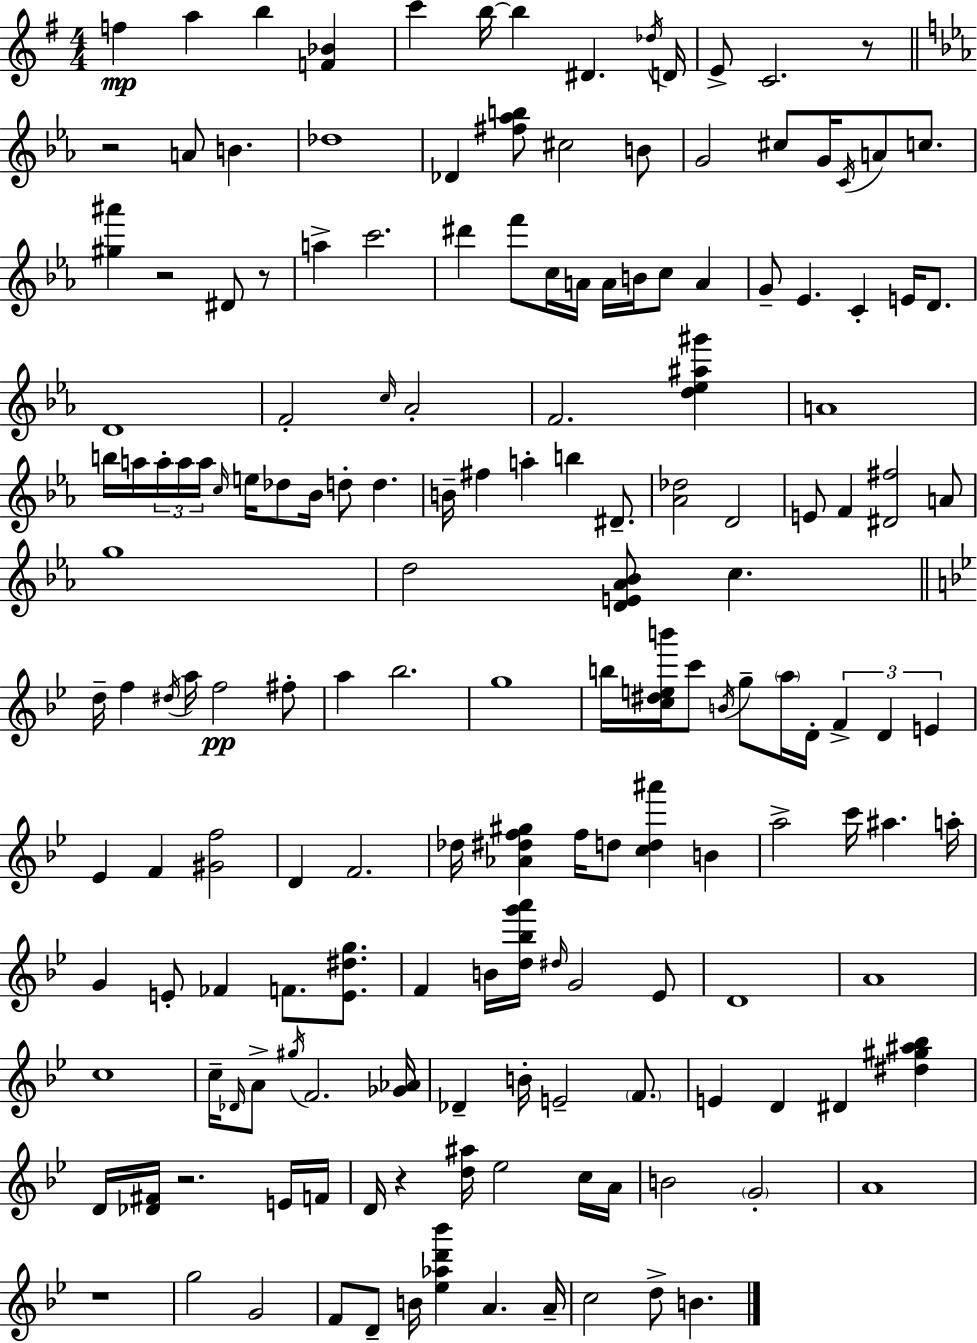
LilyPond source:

{
  \clef treble
  \numericTimeSignature
  \time 4/4
  \key g \major
  f''4\mp a''4 b''4 <f' bes'>4 | c'''4 b''16~ b''4 dis'4. \acciaccatura { des''16 } d'16 | e'8-> c'2. r8 | \bar "||" \break \key ees \major r2 a'8 b'4. | des''1 | des'4 <fis'' aes'' b''>8 cis''2 b'8 | g'2 cis''8 g'16 \acciaccatura { c'16 } a'8 c''8. | \break <gis'' ais'''>4 r2 dis'8 r8 | a''4-> c'''2. | dis'''4 f'''8 c''16 a'16 a'16 b'16 c''8 a'4 | g'8-- ees'4. c'4-. e'16 d'8. | \break d'1 | f'2-. \grace { c''16 } aes'2-. | f'2. <d'' ees'' ais'' gis'''>4 | a'1 | \break b''16 a''16 \tuplet 3/2 { a''16-. a''16 a''16 } \grace { c''16 } e''16 des''8 bes'16 d''8-. d''4. | b'16-- fis''4 a''4-. b''4 dis'8.-- | <aes' des''>2 d'2 | e'8 f'4 <dis' fis''>2 a'8 | \break g''1 | d''2 <d' e' aes' bes'>8 c''4. | \bar "||" \break \key bes \major d''16-- f''4 \acciaccatura { dis''16 } a''16 f''2\pp fis''8-. | a''4 bes''2. | g''1 | b''16 <c'' dis'' e'' b'''>16 c'''8 \acciaccatura { b'16 } g''8-- \parenthesize a''16 d'16-. \tuplet 3/2 { f'4-> d'4 e'4 } | \break ees'4 f'4 <gis' f''>2 | d'4 f'2. | des''16 <aes' dis'' f'' gis''>4 f''16 d''8 <c'' d'' ais'''>4 b'4 | a''2-> c'''16 ais''4. a''16-. | \break g'4 e'8-. fes'4 f'8. <e' dis'' g''>8. | f'4 b'16 <d'' bes'' g''' a'''>16 \grace { dis''16 } g'2 ees'8 | d'1 | a'1 | \break c''1 | c''16-- \grace { des'16 } a'8-> \acciaccatura { gis''16 } f'2. <ges' aes'>16 | des'4-- b'16-. e'2-- \parenthesize f'8. | e'4 d'4 dis'4 <dis'' gis'' ais'' bes''>4 | \break d'16 <des' fis'>16 r2. e'16 f'16 | d'16 r4 <d'' ais''>16 ees''2 c''16 a'16 | b'2 \parenthesize g'2-. | a'1 | \break r1 | g''2 g'2 | f'8 d'8-- b'16 <ees'' aes'' d''' bes'''>4 a'4. a'16-- | c''2 d''8-> b'4. | \break \bar "|."
}